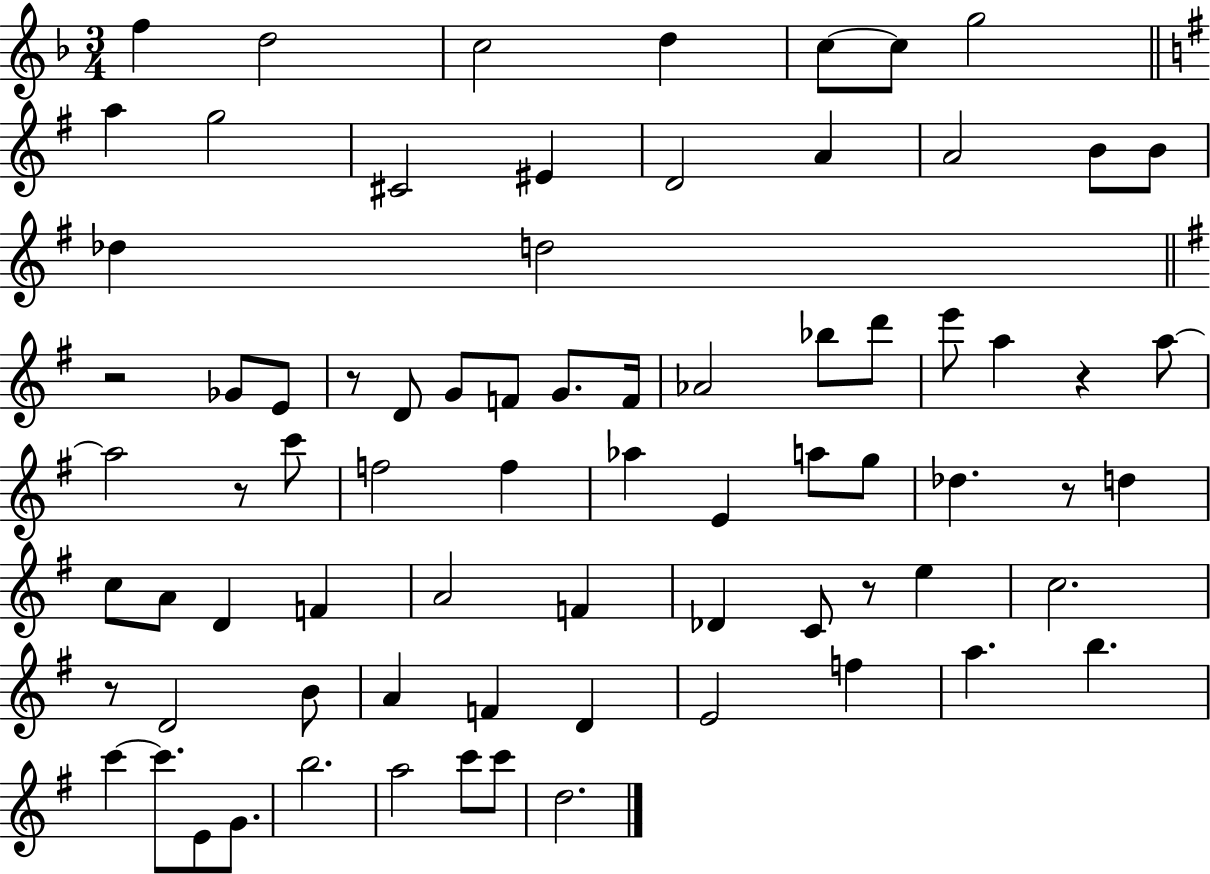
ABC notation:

X:1
T:
M:3/4
L:1/8
K:F
f2 d4 | c4 d2 | c- c g4 ||
K:G
a2 g4 | ^C4 ^E2 | D4 A2 | A4 B B |
_d2 =d4 ||
K:G
z4 _G E | z D G =F G3/2 =F/2 | _A4 _b d' | e' a2 z2 a- |
a4 z c' | =f4 =f2 | _a2 E2 =a g | _d3 z =d2 |
c A D2 =F2 | A4 =F2 | _D2 C z e2 | c6 |
z D4 B | A2 =F2 D2 | E4 =f2 | a3 b3 |
c'2- c'3/2 E G3/2 | b6 | a4 c' c' | d6 |]